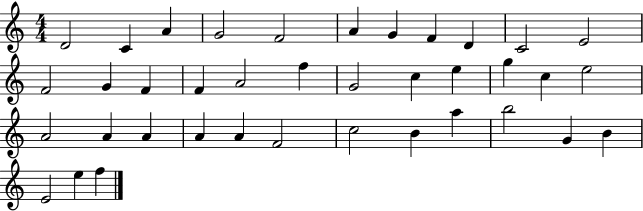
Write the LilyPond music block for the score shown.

{
  \clef treble
  \numericTimeSignature
  \time 4/4
  \key c \major
  d'2 c'4 a'4 | g'2 f'2 | a'4 g'4 f'4 d'4 | c'2 e'2 | \break f'2 g'4 f'4 | f'4 a'2 f''4 | g'2 c''4 e''4 | g''4 c''4 e''2 | \break a'2 a'4 a'4 | a'4 a'4 f'2 | c''2 b'4 a''4 | b''2 g'4 b'4 | \break e'2 e''4 f''4 | \bar "|."
}